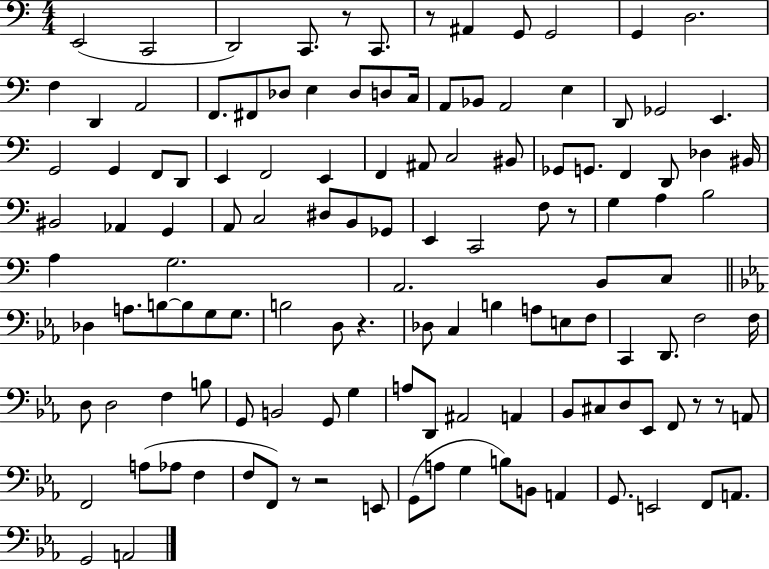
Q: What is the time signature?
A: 4/4